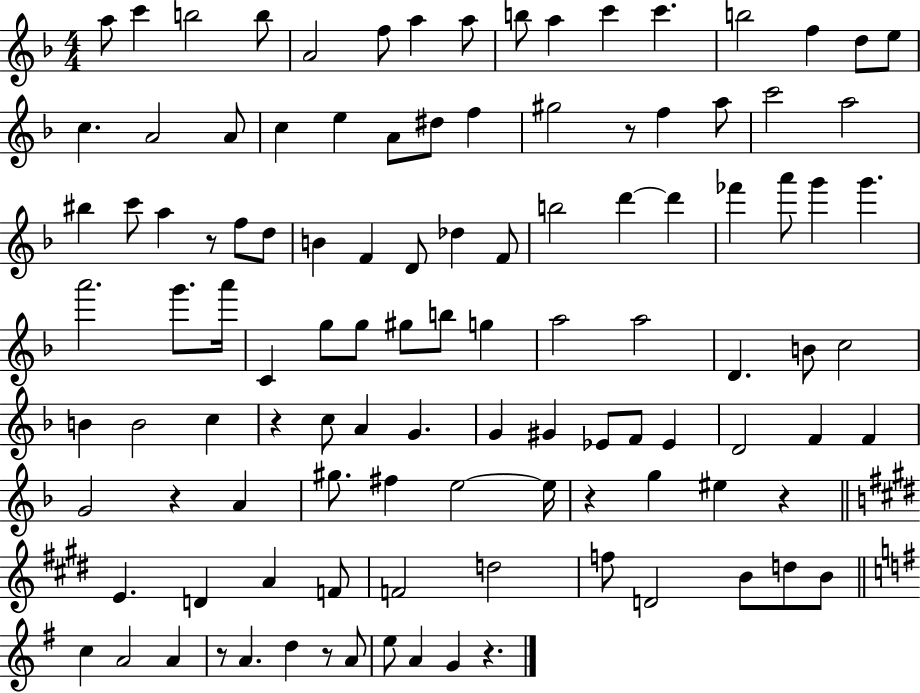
{
  \clef treble
  \numericTimeSignature
  \time 4/4
  \key f \major
  a''8 c'''4 b''2 b''8 | a'2 f''8 a''4 a''8 | b''8 a''4 c'''4 c'''4. | b''2 f''4 d''8 e''8 | \break c''4. a'2 a'8 | c''4 e''4 a'8 dis''8 f''4 | gis''2 r8 f''4 a''8 | c'''2 a''2 | \break bis''4 c'''8 a''4 r8 f''8 d''8 | b'4 f'4 d'8 des''4 f'8 | b''2 d'''4~ d'''4 | fes'''4 a'''8 g'''4 g'''4. | \break a'''2. g'''8. a'''16 | c'4 g''8 g''8 gis''8 b''8 g''4 | a''2 a''2 | d'4. b'8 c''2 | \break b'4 b'2 c''4 | r4 c''8 a'4 g'4. | g'4 gis'4 ees'8 f'8 ees'4 | d'2 f'4 f'4 | \break g'2 r4 a'4 | gis''8. fis''4 e''2~ e''16 | r4 g''4 eis''4 r4 | \bar "||" \break \key e \major e'4. d'4 a'4 f'8 | f'2 d''2 | f''8 d'2 b'8 d''8 b'8 | \bar "||" \break \key g \major c''4 a'2 a'4 | r8 a'4. d''4 r8 a'8 | e''8 a'4 g'4 r4. | \bar "|."
}